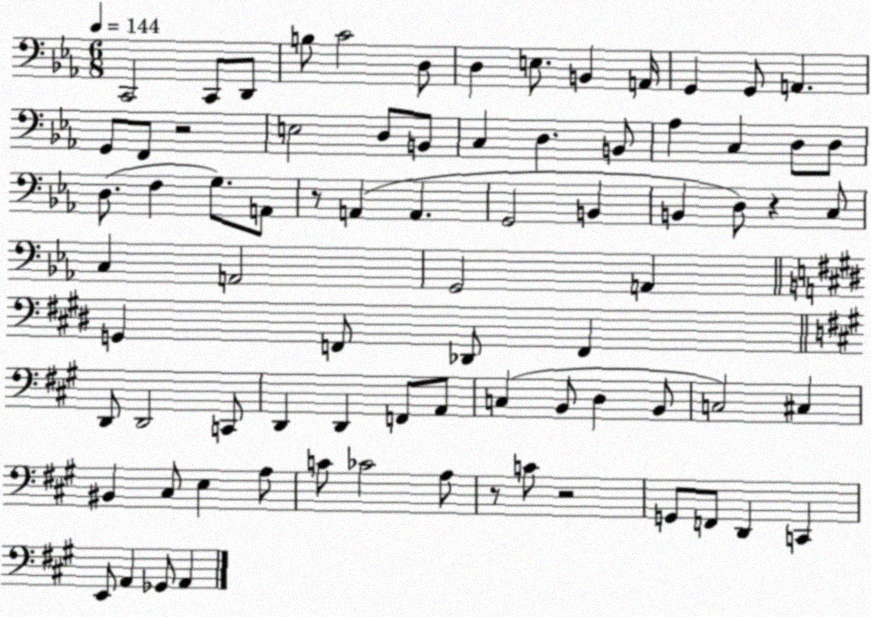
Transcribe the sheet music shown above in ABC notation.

X:1
T:
M:6/8
L:1/8
Q:1/4=144
K:Eb clef=bass
C,,4 C,, D,, | =B, C4 D, | D,2 =E,3/2 =B,,2 =A,,/2 | G,,2 G,, =A,,3 |
G,, F,, z4 | =E,4 D, =B,, | C,2 D,3 =B,, | A,2 C,2 D, D, |
(D,3/2 F,2 G,3/2) =A,, | z (=A,,2 =A,,3 | G,,4 =B,,2 | =B,,2 D,) z2 C, |
C,2 =A,,4 | G,,4 =A,,2 ||
K:E clef=bass
=G,,2 =F,, _D,, =F,,2 ||
K:A clef=bass
D,, D,,4 =C,, | D,,2 D,,2 =F,, A,, | (=C,2 B,, D,2 B,, | =C,4) ^C,2 |
^B,,2 C, E,2 A, | =C _C4 A, | z =C z4 | =G,, =F,, D,,2 =C,,2 |
E,, A,,2 _G,, A,,2 |]